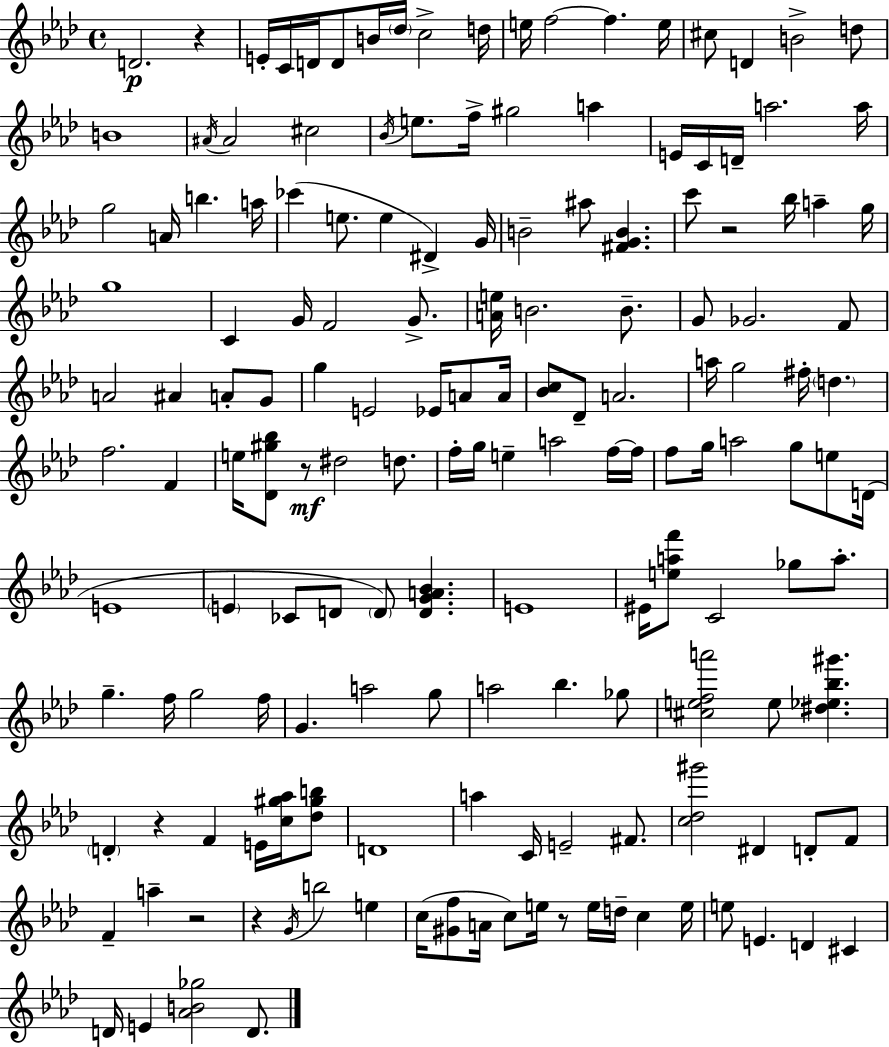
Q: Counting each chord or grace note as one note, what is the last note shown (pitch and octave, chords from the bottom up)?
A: D4